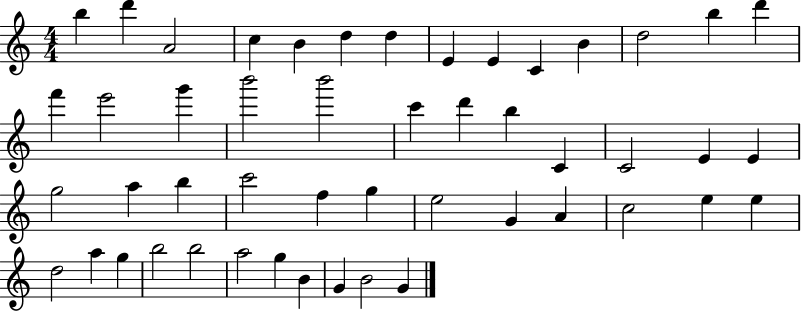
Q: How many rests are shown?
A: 0